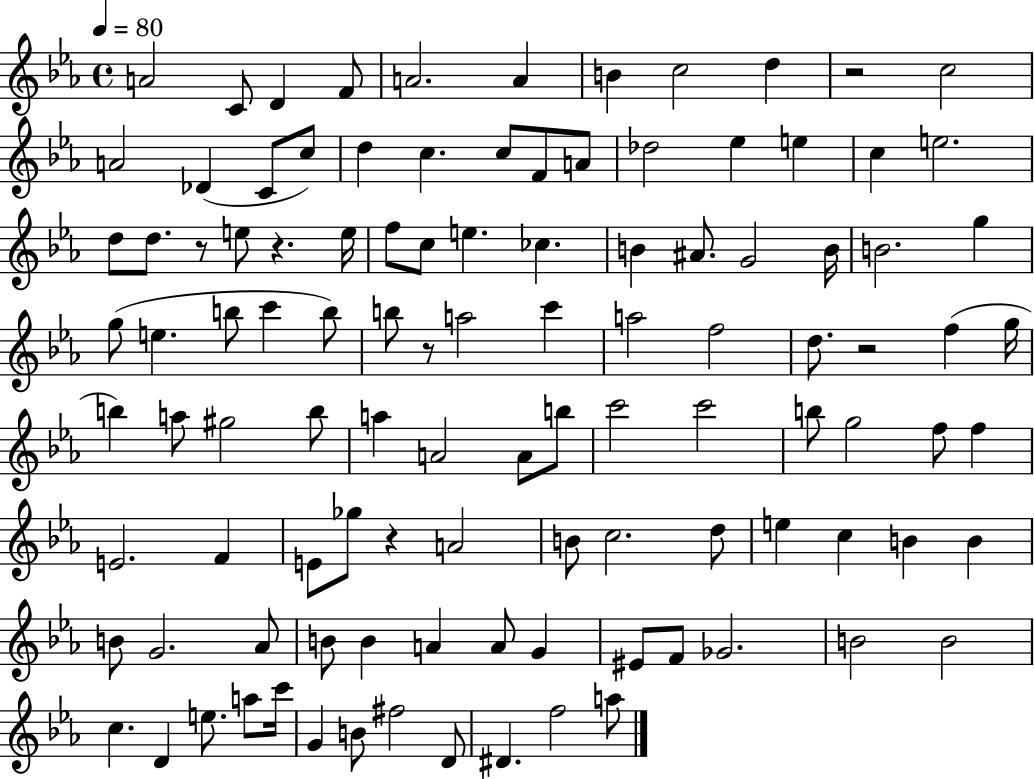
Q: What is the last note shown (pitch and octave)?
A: A5